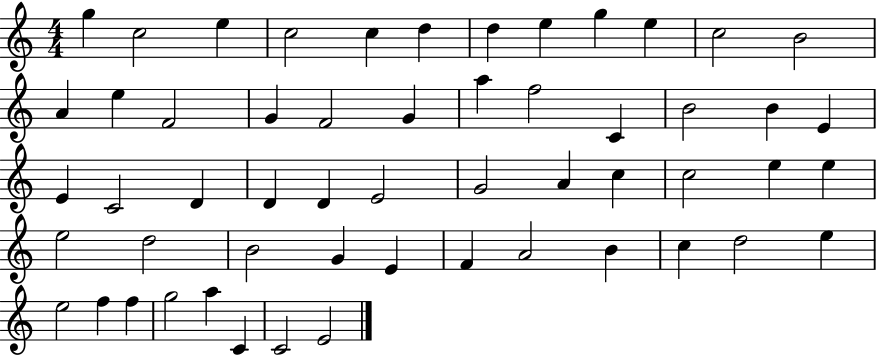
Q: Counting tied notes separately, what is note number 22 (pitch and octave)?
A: B4